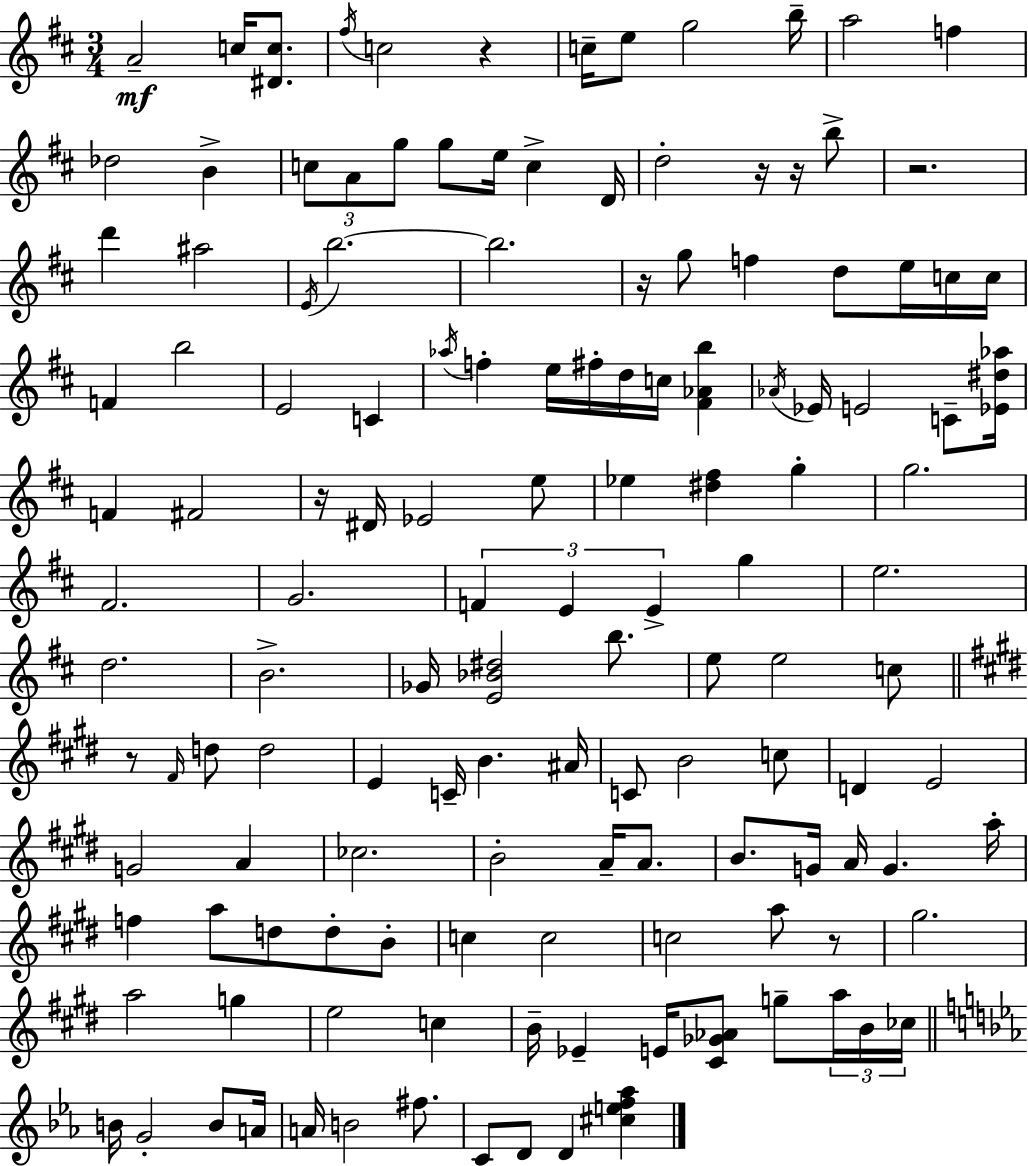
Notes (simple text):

A4/h C5/s [D#4,C5]/e. {F#5/s} C5/h R/q C5/s E5/e G5/h B5/s A5/h F5/q Db5/h B4/q 3(C5/e A4/e G5/e) G5/e E5/s C5/q D4/s D5/h R/s R/s B5/e R/h. D6/q A#5/h {E4/s} B5/h. B5/h. R/s G5/e F5/q D5/e E5/s C5/s C5/s F4/q B5/h E4/h C4/q {Ab5/s} F5/q E5/s F#5/s D5/s C5/s [F#4,Ab4,B5]/q {Ab4/s} Eb4/s E4/h C4/e [Eb4,D#5,Ab5]/s F4/q F#4/h R/s D#4/s Eb4/h E5/e Eb5/q [D#5,F#5]/q G5/q G5/h. F#4/h. G4/h. 3(F4/q E4/q E4/q) G5/q E5/h. D5/h. B4/h. Gb4/s [E4,Bb4,D#5]/h B5/e. E5/e E5/h C5/e R/e {F#4/s} D5/e D5/h E4/q C4/s B4/q. A#4/s C4/e B4/h C5/e D4/q E4/h G4/h A4/q Cb5/h. B4/h A4/s A4/e. B4/e. G4/s A4/s G4/q. A5/s F5/q A5/e D5/e D5/e B4/e C5/q C5/h C5/h A5/e R/e G#5/h. A5/h G5/q E5/h C5/q B4/s Eb4/q E4/s [C#4,Gb4,Ab4]/e G5/e 3(A5/s B4/s Cb5/s) B4/s G4/h B4/e A4/s A4/s B4/h F#5/e. C4/e D4/e D4/q [C#5,E5,F5,Ab5]/q